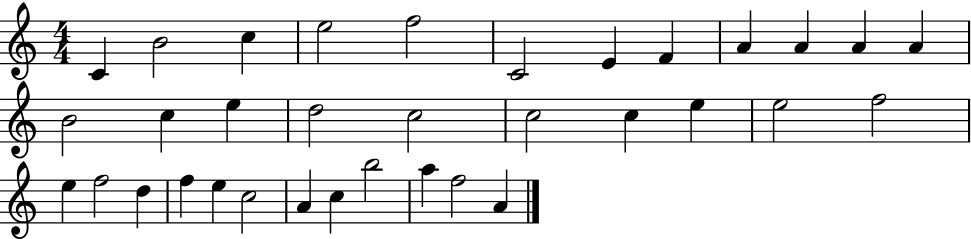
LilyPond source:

{
  \clef treble
  \numericTimeSignature
  \time 4/4
  \key c \major
  c'4 b'2 c''4 | e''2 f''2 | c'2 e'4 f'4 | a'4 a'4 a'4 a'4 | \break b'2 c''4 e''4 | d''2 c''2 | c''2 c''4 e''4 | e''2 f''2 | \break e''4 f''2 d''4 | f''4 e''4 c''2 | a'4 c''4 b''2 | a''4 f''2 a'4 | \break \bar "|."
}